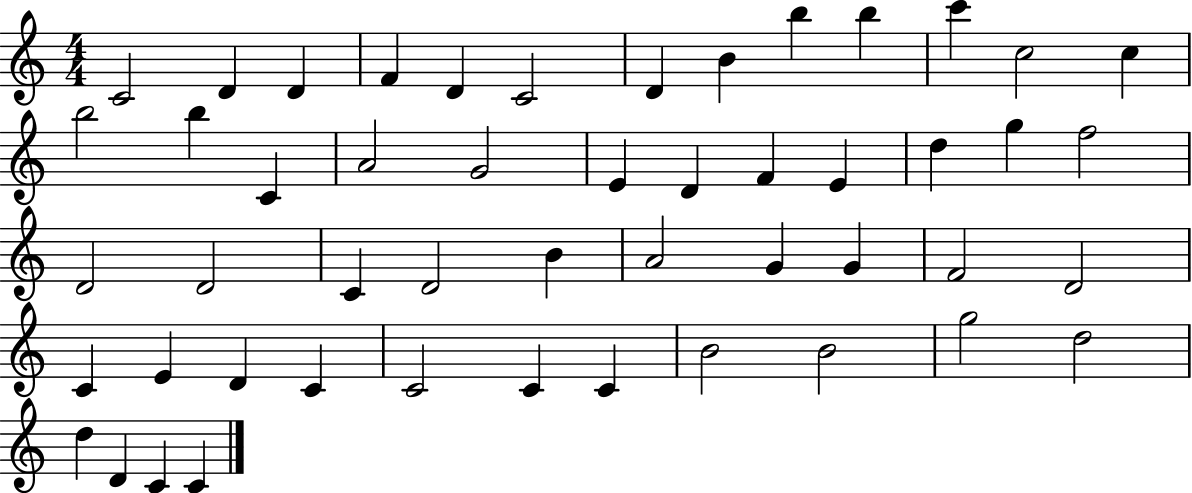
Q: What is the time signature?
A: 4/4